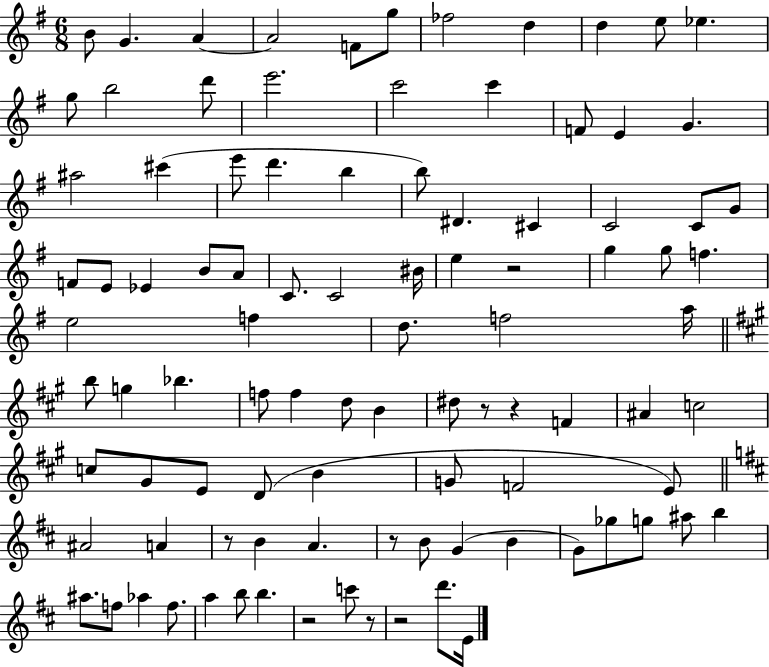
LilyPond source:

{
  \clef treble
  \numericTimeSignature
  \time 6/8
  \key g \major
  b'8 g'4. a'4~ | a'2 f'8 g''8 | fes''2 d''4 | d''4 e''8 ees''4. | \break g''8 b''2 d'''8 | e'''2. | c'''2 c'''4 | f'8 e'4 g'4. | \break ais''2 cis'''4( | e'''8 d'''4. b''4 | b''8) dis'4. cis'4 | c'2 c'8 g'8 | \break f'8 e'8 ees'4 b'8 a'8 | c'8. c'2 bis'16 | e''4 r2 | g''4 g''8 f''4. | \break e''2 f''4 | d''8. f''2 a''16 | \bar "||" \break \key a \major b''8 g''4 bes''4. | f''8 f''4 d''8 b'4 | dis''8 r8 r4 f'4 | ais'4 c''2 | \break c''8 gis'8 e'8 d'8( b'4 | g'8 f'2 e'8) | \bar "||" \break \key d \major ais'2 a'4 | r8 b'4 a'4. | r8 b'8 g'4( b'4 | g'8) ges''8 g''8 ais''8 b''4 | \break ais''8. f''8 aes''4 f''8. | a''4 b''8 b''4. | r2 c'''8 r8 | r2 d'''8. e'16 | \break \bar "|."
}